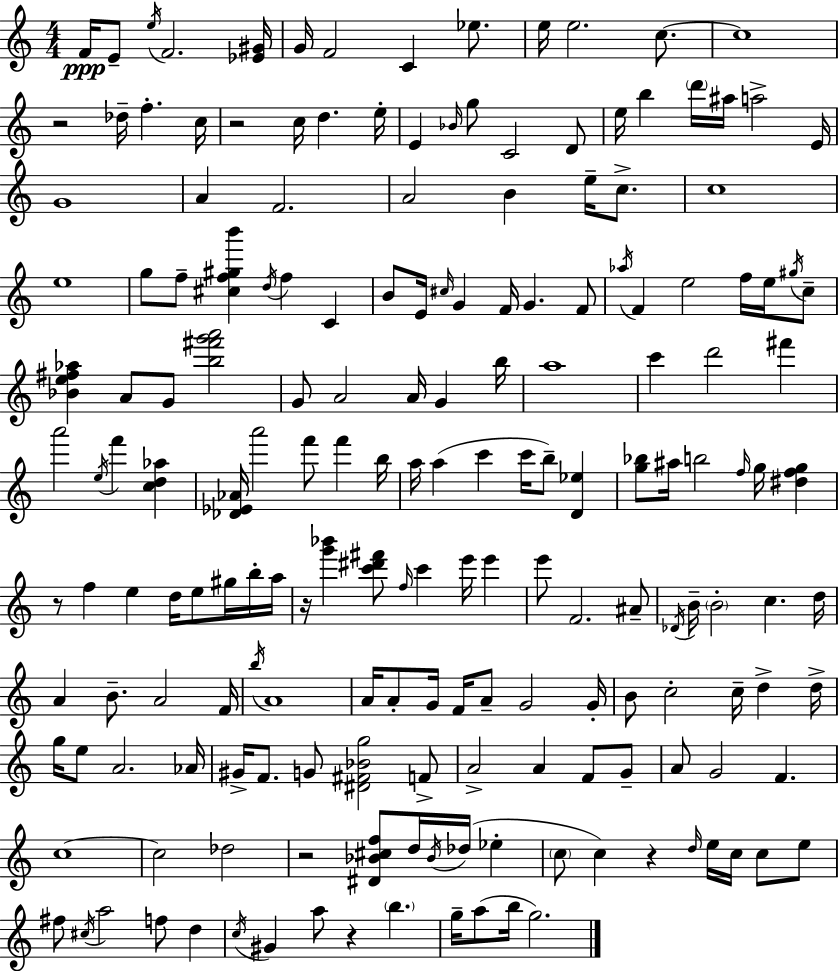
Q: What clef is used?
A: treble